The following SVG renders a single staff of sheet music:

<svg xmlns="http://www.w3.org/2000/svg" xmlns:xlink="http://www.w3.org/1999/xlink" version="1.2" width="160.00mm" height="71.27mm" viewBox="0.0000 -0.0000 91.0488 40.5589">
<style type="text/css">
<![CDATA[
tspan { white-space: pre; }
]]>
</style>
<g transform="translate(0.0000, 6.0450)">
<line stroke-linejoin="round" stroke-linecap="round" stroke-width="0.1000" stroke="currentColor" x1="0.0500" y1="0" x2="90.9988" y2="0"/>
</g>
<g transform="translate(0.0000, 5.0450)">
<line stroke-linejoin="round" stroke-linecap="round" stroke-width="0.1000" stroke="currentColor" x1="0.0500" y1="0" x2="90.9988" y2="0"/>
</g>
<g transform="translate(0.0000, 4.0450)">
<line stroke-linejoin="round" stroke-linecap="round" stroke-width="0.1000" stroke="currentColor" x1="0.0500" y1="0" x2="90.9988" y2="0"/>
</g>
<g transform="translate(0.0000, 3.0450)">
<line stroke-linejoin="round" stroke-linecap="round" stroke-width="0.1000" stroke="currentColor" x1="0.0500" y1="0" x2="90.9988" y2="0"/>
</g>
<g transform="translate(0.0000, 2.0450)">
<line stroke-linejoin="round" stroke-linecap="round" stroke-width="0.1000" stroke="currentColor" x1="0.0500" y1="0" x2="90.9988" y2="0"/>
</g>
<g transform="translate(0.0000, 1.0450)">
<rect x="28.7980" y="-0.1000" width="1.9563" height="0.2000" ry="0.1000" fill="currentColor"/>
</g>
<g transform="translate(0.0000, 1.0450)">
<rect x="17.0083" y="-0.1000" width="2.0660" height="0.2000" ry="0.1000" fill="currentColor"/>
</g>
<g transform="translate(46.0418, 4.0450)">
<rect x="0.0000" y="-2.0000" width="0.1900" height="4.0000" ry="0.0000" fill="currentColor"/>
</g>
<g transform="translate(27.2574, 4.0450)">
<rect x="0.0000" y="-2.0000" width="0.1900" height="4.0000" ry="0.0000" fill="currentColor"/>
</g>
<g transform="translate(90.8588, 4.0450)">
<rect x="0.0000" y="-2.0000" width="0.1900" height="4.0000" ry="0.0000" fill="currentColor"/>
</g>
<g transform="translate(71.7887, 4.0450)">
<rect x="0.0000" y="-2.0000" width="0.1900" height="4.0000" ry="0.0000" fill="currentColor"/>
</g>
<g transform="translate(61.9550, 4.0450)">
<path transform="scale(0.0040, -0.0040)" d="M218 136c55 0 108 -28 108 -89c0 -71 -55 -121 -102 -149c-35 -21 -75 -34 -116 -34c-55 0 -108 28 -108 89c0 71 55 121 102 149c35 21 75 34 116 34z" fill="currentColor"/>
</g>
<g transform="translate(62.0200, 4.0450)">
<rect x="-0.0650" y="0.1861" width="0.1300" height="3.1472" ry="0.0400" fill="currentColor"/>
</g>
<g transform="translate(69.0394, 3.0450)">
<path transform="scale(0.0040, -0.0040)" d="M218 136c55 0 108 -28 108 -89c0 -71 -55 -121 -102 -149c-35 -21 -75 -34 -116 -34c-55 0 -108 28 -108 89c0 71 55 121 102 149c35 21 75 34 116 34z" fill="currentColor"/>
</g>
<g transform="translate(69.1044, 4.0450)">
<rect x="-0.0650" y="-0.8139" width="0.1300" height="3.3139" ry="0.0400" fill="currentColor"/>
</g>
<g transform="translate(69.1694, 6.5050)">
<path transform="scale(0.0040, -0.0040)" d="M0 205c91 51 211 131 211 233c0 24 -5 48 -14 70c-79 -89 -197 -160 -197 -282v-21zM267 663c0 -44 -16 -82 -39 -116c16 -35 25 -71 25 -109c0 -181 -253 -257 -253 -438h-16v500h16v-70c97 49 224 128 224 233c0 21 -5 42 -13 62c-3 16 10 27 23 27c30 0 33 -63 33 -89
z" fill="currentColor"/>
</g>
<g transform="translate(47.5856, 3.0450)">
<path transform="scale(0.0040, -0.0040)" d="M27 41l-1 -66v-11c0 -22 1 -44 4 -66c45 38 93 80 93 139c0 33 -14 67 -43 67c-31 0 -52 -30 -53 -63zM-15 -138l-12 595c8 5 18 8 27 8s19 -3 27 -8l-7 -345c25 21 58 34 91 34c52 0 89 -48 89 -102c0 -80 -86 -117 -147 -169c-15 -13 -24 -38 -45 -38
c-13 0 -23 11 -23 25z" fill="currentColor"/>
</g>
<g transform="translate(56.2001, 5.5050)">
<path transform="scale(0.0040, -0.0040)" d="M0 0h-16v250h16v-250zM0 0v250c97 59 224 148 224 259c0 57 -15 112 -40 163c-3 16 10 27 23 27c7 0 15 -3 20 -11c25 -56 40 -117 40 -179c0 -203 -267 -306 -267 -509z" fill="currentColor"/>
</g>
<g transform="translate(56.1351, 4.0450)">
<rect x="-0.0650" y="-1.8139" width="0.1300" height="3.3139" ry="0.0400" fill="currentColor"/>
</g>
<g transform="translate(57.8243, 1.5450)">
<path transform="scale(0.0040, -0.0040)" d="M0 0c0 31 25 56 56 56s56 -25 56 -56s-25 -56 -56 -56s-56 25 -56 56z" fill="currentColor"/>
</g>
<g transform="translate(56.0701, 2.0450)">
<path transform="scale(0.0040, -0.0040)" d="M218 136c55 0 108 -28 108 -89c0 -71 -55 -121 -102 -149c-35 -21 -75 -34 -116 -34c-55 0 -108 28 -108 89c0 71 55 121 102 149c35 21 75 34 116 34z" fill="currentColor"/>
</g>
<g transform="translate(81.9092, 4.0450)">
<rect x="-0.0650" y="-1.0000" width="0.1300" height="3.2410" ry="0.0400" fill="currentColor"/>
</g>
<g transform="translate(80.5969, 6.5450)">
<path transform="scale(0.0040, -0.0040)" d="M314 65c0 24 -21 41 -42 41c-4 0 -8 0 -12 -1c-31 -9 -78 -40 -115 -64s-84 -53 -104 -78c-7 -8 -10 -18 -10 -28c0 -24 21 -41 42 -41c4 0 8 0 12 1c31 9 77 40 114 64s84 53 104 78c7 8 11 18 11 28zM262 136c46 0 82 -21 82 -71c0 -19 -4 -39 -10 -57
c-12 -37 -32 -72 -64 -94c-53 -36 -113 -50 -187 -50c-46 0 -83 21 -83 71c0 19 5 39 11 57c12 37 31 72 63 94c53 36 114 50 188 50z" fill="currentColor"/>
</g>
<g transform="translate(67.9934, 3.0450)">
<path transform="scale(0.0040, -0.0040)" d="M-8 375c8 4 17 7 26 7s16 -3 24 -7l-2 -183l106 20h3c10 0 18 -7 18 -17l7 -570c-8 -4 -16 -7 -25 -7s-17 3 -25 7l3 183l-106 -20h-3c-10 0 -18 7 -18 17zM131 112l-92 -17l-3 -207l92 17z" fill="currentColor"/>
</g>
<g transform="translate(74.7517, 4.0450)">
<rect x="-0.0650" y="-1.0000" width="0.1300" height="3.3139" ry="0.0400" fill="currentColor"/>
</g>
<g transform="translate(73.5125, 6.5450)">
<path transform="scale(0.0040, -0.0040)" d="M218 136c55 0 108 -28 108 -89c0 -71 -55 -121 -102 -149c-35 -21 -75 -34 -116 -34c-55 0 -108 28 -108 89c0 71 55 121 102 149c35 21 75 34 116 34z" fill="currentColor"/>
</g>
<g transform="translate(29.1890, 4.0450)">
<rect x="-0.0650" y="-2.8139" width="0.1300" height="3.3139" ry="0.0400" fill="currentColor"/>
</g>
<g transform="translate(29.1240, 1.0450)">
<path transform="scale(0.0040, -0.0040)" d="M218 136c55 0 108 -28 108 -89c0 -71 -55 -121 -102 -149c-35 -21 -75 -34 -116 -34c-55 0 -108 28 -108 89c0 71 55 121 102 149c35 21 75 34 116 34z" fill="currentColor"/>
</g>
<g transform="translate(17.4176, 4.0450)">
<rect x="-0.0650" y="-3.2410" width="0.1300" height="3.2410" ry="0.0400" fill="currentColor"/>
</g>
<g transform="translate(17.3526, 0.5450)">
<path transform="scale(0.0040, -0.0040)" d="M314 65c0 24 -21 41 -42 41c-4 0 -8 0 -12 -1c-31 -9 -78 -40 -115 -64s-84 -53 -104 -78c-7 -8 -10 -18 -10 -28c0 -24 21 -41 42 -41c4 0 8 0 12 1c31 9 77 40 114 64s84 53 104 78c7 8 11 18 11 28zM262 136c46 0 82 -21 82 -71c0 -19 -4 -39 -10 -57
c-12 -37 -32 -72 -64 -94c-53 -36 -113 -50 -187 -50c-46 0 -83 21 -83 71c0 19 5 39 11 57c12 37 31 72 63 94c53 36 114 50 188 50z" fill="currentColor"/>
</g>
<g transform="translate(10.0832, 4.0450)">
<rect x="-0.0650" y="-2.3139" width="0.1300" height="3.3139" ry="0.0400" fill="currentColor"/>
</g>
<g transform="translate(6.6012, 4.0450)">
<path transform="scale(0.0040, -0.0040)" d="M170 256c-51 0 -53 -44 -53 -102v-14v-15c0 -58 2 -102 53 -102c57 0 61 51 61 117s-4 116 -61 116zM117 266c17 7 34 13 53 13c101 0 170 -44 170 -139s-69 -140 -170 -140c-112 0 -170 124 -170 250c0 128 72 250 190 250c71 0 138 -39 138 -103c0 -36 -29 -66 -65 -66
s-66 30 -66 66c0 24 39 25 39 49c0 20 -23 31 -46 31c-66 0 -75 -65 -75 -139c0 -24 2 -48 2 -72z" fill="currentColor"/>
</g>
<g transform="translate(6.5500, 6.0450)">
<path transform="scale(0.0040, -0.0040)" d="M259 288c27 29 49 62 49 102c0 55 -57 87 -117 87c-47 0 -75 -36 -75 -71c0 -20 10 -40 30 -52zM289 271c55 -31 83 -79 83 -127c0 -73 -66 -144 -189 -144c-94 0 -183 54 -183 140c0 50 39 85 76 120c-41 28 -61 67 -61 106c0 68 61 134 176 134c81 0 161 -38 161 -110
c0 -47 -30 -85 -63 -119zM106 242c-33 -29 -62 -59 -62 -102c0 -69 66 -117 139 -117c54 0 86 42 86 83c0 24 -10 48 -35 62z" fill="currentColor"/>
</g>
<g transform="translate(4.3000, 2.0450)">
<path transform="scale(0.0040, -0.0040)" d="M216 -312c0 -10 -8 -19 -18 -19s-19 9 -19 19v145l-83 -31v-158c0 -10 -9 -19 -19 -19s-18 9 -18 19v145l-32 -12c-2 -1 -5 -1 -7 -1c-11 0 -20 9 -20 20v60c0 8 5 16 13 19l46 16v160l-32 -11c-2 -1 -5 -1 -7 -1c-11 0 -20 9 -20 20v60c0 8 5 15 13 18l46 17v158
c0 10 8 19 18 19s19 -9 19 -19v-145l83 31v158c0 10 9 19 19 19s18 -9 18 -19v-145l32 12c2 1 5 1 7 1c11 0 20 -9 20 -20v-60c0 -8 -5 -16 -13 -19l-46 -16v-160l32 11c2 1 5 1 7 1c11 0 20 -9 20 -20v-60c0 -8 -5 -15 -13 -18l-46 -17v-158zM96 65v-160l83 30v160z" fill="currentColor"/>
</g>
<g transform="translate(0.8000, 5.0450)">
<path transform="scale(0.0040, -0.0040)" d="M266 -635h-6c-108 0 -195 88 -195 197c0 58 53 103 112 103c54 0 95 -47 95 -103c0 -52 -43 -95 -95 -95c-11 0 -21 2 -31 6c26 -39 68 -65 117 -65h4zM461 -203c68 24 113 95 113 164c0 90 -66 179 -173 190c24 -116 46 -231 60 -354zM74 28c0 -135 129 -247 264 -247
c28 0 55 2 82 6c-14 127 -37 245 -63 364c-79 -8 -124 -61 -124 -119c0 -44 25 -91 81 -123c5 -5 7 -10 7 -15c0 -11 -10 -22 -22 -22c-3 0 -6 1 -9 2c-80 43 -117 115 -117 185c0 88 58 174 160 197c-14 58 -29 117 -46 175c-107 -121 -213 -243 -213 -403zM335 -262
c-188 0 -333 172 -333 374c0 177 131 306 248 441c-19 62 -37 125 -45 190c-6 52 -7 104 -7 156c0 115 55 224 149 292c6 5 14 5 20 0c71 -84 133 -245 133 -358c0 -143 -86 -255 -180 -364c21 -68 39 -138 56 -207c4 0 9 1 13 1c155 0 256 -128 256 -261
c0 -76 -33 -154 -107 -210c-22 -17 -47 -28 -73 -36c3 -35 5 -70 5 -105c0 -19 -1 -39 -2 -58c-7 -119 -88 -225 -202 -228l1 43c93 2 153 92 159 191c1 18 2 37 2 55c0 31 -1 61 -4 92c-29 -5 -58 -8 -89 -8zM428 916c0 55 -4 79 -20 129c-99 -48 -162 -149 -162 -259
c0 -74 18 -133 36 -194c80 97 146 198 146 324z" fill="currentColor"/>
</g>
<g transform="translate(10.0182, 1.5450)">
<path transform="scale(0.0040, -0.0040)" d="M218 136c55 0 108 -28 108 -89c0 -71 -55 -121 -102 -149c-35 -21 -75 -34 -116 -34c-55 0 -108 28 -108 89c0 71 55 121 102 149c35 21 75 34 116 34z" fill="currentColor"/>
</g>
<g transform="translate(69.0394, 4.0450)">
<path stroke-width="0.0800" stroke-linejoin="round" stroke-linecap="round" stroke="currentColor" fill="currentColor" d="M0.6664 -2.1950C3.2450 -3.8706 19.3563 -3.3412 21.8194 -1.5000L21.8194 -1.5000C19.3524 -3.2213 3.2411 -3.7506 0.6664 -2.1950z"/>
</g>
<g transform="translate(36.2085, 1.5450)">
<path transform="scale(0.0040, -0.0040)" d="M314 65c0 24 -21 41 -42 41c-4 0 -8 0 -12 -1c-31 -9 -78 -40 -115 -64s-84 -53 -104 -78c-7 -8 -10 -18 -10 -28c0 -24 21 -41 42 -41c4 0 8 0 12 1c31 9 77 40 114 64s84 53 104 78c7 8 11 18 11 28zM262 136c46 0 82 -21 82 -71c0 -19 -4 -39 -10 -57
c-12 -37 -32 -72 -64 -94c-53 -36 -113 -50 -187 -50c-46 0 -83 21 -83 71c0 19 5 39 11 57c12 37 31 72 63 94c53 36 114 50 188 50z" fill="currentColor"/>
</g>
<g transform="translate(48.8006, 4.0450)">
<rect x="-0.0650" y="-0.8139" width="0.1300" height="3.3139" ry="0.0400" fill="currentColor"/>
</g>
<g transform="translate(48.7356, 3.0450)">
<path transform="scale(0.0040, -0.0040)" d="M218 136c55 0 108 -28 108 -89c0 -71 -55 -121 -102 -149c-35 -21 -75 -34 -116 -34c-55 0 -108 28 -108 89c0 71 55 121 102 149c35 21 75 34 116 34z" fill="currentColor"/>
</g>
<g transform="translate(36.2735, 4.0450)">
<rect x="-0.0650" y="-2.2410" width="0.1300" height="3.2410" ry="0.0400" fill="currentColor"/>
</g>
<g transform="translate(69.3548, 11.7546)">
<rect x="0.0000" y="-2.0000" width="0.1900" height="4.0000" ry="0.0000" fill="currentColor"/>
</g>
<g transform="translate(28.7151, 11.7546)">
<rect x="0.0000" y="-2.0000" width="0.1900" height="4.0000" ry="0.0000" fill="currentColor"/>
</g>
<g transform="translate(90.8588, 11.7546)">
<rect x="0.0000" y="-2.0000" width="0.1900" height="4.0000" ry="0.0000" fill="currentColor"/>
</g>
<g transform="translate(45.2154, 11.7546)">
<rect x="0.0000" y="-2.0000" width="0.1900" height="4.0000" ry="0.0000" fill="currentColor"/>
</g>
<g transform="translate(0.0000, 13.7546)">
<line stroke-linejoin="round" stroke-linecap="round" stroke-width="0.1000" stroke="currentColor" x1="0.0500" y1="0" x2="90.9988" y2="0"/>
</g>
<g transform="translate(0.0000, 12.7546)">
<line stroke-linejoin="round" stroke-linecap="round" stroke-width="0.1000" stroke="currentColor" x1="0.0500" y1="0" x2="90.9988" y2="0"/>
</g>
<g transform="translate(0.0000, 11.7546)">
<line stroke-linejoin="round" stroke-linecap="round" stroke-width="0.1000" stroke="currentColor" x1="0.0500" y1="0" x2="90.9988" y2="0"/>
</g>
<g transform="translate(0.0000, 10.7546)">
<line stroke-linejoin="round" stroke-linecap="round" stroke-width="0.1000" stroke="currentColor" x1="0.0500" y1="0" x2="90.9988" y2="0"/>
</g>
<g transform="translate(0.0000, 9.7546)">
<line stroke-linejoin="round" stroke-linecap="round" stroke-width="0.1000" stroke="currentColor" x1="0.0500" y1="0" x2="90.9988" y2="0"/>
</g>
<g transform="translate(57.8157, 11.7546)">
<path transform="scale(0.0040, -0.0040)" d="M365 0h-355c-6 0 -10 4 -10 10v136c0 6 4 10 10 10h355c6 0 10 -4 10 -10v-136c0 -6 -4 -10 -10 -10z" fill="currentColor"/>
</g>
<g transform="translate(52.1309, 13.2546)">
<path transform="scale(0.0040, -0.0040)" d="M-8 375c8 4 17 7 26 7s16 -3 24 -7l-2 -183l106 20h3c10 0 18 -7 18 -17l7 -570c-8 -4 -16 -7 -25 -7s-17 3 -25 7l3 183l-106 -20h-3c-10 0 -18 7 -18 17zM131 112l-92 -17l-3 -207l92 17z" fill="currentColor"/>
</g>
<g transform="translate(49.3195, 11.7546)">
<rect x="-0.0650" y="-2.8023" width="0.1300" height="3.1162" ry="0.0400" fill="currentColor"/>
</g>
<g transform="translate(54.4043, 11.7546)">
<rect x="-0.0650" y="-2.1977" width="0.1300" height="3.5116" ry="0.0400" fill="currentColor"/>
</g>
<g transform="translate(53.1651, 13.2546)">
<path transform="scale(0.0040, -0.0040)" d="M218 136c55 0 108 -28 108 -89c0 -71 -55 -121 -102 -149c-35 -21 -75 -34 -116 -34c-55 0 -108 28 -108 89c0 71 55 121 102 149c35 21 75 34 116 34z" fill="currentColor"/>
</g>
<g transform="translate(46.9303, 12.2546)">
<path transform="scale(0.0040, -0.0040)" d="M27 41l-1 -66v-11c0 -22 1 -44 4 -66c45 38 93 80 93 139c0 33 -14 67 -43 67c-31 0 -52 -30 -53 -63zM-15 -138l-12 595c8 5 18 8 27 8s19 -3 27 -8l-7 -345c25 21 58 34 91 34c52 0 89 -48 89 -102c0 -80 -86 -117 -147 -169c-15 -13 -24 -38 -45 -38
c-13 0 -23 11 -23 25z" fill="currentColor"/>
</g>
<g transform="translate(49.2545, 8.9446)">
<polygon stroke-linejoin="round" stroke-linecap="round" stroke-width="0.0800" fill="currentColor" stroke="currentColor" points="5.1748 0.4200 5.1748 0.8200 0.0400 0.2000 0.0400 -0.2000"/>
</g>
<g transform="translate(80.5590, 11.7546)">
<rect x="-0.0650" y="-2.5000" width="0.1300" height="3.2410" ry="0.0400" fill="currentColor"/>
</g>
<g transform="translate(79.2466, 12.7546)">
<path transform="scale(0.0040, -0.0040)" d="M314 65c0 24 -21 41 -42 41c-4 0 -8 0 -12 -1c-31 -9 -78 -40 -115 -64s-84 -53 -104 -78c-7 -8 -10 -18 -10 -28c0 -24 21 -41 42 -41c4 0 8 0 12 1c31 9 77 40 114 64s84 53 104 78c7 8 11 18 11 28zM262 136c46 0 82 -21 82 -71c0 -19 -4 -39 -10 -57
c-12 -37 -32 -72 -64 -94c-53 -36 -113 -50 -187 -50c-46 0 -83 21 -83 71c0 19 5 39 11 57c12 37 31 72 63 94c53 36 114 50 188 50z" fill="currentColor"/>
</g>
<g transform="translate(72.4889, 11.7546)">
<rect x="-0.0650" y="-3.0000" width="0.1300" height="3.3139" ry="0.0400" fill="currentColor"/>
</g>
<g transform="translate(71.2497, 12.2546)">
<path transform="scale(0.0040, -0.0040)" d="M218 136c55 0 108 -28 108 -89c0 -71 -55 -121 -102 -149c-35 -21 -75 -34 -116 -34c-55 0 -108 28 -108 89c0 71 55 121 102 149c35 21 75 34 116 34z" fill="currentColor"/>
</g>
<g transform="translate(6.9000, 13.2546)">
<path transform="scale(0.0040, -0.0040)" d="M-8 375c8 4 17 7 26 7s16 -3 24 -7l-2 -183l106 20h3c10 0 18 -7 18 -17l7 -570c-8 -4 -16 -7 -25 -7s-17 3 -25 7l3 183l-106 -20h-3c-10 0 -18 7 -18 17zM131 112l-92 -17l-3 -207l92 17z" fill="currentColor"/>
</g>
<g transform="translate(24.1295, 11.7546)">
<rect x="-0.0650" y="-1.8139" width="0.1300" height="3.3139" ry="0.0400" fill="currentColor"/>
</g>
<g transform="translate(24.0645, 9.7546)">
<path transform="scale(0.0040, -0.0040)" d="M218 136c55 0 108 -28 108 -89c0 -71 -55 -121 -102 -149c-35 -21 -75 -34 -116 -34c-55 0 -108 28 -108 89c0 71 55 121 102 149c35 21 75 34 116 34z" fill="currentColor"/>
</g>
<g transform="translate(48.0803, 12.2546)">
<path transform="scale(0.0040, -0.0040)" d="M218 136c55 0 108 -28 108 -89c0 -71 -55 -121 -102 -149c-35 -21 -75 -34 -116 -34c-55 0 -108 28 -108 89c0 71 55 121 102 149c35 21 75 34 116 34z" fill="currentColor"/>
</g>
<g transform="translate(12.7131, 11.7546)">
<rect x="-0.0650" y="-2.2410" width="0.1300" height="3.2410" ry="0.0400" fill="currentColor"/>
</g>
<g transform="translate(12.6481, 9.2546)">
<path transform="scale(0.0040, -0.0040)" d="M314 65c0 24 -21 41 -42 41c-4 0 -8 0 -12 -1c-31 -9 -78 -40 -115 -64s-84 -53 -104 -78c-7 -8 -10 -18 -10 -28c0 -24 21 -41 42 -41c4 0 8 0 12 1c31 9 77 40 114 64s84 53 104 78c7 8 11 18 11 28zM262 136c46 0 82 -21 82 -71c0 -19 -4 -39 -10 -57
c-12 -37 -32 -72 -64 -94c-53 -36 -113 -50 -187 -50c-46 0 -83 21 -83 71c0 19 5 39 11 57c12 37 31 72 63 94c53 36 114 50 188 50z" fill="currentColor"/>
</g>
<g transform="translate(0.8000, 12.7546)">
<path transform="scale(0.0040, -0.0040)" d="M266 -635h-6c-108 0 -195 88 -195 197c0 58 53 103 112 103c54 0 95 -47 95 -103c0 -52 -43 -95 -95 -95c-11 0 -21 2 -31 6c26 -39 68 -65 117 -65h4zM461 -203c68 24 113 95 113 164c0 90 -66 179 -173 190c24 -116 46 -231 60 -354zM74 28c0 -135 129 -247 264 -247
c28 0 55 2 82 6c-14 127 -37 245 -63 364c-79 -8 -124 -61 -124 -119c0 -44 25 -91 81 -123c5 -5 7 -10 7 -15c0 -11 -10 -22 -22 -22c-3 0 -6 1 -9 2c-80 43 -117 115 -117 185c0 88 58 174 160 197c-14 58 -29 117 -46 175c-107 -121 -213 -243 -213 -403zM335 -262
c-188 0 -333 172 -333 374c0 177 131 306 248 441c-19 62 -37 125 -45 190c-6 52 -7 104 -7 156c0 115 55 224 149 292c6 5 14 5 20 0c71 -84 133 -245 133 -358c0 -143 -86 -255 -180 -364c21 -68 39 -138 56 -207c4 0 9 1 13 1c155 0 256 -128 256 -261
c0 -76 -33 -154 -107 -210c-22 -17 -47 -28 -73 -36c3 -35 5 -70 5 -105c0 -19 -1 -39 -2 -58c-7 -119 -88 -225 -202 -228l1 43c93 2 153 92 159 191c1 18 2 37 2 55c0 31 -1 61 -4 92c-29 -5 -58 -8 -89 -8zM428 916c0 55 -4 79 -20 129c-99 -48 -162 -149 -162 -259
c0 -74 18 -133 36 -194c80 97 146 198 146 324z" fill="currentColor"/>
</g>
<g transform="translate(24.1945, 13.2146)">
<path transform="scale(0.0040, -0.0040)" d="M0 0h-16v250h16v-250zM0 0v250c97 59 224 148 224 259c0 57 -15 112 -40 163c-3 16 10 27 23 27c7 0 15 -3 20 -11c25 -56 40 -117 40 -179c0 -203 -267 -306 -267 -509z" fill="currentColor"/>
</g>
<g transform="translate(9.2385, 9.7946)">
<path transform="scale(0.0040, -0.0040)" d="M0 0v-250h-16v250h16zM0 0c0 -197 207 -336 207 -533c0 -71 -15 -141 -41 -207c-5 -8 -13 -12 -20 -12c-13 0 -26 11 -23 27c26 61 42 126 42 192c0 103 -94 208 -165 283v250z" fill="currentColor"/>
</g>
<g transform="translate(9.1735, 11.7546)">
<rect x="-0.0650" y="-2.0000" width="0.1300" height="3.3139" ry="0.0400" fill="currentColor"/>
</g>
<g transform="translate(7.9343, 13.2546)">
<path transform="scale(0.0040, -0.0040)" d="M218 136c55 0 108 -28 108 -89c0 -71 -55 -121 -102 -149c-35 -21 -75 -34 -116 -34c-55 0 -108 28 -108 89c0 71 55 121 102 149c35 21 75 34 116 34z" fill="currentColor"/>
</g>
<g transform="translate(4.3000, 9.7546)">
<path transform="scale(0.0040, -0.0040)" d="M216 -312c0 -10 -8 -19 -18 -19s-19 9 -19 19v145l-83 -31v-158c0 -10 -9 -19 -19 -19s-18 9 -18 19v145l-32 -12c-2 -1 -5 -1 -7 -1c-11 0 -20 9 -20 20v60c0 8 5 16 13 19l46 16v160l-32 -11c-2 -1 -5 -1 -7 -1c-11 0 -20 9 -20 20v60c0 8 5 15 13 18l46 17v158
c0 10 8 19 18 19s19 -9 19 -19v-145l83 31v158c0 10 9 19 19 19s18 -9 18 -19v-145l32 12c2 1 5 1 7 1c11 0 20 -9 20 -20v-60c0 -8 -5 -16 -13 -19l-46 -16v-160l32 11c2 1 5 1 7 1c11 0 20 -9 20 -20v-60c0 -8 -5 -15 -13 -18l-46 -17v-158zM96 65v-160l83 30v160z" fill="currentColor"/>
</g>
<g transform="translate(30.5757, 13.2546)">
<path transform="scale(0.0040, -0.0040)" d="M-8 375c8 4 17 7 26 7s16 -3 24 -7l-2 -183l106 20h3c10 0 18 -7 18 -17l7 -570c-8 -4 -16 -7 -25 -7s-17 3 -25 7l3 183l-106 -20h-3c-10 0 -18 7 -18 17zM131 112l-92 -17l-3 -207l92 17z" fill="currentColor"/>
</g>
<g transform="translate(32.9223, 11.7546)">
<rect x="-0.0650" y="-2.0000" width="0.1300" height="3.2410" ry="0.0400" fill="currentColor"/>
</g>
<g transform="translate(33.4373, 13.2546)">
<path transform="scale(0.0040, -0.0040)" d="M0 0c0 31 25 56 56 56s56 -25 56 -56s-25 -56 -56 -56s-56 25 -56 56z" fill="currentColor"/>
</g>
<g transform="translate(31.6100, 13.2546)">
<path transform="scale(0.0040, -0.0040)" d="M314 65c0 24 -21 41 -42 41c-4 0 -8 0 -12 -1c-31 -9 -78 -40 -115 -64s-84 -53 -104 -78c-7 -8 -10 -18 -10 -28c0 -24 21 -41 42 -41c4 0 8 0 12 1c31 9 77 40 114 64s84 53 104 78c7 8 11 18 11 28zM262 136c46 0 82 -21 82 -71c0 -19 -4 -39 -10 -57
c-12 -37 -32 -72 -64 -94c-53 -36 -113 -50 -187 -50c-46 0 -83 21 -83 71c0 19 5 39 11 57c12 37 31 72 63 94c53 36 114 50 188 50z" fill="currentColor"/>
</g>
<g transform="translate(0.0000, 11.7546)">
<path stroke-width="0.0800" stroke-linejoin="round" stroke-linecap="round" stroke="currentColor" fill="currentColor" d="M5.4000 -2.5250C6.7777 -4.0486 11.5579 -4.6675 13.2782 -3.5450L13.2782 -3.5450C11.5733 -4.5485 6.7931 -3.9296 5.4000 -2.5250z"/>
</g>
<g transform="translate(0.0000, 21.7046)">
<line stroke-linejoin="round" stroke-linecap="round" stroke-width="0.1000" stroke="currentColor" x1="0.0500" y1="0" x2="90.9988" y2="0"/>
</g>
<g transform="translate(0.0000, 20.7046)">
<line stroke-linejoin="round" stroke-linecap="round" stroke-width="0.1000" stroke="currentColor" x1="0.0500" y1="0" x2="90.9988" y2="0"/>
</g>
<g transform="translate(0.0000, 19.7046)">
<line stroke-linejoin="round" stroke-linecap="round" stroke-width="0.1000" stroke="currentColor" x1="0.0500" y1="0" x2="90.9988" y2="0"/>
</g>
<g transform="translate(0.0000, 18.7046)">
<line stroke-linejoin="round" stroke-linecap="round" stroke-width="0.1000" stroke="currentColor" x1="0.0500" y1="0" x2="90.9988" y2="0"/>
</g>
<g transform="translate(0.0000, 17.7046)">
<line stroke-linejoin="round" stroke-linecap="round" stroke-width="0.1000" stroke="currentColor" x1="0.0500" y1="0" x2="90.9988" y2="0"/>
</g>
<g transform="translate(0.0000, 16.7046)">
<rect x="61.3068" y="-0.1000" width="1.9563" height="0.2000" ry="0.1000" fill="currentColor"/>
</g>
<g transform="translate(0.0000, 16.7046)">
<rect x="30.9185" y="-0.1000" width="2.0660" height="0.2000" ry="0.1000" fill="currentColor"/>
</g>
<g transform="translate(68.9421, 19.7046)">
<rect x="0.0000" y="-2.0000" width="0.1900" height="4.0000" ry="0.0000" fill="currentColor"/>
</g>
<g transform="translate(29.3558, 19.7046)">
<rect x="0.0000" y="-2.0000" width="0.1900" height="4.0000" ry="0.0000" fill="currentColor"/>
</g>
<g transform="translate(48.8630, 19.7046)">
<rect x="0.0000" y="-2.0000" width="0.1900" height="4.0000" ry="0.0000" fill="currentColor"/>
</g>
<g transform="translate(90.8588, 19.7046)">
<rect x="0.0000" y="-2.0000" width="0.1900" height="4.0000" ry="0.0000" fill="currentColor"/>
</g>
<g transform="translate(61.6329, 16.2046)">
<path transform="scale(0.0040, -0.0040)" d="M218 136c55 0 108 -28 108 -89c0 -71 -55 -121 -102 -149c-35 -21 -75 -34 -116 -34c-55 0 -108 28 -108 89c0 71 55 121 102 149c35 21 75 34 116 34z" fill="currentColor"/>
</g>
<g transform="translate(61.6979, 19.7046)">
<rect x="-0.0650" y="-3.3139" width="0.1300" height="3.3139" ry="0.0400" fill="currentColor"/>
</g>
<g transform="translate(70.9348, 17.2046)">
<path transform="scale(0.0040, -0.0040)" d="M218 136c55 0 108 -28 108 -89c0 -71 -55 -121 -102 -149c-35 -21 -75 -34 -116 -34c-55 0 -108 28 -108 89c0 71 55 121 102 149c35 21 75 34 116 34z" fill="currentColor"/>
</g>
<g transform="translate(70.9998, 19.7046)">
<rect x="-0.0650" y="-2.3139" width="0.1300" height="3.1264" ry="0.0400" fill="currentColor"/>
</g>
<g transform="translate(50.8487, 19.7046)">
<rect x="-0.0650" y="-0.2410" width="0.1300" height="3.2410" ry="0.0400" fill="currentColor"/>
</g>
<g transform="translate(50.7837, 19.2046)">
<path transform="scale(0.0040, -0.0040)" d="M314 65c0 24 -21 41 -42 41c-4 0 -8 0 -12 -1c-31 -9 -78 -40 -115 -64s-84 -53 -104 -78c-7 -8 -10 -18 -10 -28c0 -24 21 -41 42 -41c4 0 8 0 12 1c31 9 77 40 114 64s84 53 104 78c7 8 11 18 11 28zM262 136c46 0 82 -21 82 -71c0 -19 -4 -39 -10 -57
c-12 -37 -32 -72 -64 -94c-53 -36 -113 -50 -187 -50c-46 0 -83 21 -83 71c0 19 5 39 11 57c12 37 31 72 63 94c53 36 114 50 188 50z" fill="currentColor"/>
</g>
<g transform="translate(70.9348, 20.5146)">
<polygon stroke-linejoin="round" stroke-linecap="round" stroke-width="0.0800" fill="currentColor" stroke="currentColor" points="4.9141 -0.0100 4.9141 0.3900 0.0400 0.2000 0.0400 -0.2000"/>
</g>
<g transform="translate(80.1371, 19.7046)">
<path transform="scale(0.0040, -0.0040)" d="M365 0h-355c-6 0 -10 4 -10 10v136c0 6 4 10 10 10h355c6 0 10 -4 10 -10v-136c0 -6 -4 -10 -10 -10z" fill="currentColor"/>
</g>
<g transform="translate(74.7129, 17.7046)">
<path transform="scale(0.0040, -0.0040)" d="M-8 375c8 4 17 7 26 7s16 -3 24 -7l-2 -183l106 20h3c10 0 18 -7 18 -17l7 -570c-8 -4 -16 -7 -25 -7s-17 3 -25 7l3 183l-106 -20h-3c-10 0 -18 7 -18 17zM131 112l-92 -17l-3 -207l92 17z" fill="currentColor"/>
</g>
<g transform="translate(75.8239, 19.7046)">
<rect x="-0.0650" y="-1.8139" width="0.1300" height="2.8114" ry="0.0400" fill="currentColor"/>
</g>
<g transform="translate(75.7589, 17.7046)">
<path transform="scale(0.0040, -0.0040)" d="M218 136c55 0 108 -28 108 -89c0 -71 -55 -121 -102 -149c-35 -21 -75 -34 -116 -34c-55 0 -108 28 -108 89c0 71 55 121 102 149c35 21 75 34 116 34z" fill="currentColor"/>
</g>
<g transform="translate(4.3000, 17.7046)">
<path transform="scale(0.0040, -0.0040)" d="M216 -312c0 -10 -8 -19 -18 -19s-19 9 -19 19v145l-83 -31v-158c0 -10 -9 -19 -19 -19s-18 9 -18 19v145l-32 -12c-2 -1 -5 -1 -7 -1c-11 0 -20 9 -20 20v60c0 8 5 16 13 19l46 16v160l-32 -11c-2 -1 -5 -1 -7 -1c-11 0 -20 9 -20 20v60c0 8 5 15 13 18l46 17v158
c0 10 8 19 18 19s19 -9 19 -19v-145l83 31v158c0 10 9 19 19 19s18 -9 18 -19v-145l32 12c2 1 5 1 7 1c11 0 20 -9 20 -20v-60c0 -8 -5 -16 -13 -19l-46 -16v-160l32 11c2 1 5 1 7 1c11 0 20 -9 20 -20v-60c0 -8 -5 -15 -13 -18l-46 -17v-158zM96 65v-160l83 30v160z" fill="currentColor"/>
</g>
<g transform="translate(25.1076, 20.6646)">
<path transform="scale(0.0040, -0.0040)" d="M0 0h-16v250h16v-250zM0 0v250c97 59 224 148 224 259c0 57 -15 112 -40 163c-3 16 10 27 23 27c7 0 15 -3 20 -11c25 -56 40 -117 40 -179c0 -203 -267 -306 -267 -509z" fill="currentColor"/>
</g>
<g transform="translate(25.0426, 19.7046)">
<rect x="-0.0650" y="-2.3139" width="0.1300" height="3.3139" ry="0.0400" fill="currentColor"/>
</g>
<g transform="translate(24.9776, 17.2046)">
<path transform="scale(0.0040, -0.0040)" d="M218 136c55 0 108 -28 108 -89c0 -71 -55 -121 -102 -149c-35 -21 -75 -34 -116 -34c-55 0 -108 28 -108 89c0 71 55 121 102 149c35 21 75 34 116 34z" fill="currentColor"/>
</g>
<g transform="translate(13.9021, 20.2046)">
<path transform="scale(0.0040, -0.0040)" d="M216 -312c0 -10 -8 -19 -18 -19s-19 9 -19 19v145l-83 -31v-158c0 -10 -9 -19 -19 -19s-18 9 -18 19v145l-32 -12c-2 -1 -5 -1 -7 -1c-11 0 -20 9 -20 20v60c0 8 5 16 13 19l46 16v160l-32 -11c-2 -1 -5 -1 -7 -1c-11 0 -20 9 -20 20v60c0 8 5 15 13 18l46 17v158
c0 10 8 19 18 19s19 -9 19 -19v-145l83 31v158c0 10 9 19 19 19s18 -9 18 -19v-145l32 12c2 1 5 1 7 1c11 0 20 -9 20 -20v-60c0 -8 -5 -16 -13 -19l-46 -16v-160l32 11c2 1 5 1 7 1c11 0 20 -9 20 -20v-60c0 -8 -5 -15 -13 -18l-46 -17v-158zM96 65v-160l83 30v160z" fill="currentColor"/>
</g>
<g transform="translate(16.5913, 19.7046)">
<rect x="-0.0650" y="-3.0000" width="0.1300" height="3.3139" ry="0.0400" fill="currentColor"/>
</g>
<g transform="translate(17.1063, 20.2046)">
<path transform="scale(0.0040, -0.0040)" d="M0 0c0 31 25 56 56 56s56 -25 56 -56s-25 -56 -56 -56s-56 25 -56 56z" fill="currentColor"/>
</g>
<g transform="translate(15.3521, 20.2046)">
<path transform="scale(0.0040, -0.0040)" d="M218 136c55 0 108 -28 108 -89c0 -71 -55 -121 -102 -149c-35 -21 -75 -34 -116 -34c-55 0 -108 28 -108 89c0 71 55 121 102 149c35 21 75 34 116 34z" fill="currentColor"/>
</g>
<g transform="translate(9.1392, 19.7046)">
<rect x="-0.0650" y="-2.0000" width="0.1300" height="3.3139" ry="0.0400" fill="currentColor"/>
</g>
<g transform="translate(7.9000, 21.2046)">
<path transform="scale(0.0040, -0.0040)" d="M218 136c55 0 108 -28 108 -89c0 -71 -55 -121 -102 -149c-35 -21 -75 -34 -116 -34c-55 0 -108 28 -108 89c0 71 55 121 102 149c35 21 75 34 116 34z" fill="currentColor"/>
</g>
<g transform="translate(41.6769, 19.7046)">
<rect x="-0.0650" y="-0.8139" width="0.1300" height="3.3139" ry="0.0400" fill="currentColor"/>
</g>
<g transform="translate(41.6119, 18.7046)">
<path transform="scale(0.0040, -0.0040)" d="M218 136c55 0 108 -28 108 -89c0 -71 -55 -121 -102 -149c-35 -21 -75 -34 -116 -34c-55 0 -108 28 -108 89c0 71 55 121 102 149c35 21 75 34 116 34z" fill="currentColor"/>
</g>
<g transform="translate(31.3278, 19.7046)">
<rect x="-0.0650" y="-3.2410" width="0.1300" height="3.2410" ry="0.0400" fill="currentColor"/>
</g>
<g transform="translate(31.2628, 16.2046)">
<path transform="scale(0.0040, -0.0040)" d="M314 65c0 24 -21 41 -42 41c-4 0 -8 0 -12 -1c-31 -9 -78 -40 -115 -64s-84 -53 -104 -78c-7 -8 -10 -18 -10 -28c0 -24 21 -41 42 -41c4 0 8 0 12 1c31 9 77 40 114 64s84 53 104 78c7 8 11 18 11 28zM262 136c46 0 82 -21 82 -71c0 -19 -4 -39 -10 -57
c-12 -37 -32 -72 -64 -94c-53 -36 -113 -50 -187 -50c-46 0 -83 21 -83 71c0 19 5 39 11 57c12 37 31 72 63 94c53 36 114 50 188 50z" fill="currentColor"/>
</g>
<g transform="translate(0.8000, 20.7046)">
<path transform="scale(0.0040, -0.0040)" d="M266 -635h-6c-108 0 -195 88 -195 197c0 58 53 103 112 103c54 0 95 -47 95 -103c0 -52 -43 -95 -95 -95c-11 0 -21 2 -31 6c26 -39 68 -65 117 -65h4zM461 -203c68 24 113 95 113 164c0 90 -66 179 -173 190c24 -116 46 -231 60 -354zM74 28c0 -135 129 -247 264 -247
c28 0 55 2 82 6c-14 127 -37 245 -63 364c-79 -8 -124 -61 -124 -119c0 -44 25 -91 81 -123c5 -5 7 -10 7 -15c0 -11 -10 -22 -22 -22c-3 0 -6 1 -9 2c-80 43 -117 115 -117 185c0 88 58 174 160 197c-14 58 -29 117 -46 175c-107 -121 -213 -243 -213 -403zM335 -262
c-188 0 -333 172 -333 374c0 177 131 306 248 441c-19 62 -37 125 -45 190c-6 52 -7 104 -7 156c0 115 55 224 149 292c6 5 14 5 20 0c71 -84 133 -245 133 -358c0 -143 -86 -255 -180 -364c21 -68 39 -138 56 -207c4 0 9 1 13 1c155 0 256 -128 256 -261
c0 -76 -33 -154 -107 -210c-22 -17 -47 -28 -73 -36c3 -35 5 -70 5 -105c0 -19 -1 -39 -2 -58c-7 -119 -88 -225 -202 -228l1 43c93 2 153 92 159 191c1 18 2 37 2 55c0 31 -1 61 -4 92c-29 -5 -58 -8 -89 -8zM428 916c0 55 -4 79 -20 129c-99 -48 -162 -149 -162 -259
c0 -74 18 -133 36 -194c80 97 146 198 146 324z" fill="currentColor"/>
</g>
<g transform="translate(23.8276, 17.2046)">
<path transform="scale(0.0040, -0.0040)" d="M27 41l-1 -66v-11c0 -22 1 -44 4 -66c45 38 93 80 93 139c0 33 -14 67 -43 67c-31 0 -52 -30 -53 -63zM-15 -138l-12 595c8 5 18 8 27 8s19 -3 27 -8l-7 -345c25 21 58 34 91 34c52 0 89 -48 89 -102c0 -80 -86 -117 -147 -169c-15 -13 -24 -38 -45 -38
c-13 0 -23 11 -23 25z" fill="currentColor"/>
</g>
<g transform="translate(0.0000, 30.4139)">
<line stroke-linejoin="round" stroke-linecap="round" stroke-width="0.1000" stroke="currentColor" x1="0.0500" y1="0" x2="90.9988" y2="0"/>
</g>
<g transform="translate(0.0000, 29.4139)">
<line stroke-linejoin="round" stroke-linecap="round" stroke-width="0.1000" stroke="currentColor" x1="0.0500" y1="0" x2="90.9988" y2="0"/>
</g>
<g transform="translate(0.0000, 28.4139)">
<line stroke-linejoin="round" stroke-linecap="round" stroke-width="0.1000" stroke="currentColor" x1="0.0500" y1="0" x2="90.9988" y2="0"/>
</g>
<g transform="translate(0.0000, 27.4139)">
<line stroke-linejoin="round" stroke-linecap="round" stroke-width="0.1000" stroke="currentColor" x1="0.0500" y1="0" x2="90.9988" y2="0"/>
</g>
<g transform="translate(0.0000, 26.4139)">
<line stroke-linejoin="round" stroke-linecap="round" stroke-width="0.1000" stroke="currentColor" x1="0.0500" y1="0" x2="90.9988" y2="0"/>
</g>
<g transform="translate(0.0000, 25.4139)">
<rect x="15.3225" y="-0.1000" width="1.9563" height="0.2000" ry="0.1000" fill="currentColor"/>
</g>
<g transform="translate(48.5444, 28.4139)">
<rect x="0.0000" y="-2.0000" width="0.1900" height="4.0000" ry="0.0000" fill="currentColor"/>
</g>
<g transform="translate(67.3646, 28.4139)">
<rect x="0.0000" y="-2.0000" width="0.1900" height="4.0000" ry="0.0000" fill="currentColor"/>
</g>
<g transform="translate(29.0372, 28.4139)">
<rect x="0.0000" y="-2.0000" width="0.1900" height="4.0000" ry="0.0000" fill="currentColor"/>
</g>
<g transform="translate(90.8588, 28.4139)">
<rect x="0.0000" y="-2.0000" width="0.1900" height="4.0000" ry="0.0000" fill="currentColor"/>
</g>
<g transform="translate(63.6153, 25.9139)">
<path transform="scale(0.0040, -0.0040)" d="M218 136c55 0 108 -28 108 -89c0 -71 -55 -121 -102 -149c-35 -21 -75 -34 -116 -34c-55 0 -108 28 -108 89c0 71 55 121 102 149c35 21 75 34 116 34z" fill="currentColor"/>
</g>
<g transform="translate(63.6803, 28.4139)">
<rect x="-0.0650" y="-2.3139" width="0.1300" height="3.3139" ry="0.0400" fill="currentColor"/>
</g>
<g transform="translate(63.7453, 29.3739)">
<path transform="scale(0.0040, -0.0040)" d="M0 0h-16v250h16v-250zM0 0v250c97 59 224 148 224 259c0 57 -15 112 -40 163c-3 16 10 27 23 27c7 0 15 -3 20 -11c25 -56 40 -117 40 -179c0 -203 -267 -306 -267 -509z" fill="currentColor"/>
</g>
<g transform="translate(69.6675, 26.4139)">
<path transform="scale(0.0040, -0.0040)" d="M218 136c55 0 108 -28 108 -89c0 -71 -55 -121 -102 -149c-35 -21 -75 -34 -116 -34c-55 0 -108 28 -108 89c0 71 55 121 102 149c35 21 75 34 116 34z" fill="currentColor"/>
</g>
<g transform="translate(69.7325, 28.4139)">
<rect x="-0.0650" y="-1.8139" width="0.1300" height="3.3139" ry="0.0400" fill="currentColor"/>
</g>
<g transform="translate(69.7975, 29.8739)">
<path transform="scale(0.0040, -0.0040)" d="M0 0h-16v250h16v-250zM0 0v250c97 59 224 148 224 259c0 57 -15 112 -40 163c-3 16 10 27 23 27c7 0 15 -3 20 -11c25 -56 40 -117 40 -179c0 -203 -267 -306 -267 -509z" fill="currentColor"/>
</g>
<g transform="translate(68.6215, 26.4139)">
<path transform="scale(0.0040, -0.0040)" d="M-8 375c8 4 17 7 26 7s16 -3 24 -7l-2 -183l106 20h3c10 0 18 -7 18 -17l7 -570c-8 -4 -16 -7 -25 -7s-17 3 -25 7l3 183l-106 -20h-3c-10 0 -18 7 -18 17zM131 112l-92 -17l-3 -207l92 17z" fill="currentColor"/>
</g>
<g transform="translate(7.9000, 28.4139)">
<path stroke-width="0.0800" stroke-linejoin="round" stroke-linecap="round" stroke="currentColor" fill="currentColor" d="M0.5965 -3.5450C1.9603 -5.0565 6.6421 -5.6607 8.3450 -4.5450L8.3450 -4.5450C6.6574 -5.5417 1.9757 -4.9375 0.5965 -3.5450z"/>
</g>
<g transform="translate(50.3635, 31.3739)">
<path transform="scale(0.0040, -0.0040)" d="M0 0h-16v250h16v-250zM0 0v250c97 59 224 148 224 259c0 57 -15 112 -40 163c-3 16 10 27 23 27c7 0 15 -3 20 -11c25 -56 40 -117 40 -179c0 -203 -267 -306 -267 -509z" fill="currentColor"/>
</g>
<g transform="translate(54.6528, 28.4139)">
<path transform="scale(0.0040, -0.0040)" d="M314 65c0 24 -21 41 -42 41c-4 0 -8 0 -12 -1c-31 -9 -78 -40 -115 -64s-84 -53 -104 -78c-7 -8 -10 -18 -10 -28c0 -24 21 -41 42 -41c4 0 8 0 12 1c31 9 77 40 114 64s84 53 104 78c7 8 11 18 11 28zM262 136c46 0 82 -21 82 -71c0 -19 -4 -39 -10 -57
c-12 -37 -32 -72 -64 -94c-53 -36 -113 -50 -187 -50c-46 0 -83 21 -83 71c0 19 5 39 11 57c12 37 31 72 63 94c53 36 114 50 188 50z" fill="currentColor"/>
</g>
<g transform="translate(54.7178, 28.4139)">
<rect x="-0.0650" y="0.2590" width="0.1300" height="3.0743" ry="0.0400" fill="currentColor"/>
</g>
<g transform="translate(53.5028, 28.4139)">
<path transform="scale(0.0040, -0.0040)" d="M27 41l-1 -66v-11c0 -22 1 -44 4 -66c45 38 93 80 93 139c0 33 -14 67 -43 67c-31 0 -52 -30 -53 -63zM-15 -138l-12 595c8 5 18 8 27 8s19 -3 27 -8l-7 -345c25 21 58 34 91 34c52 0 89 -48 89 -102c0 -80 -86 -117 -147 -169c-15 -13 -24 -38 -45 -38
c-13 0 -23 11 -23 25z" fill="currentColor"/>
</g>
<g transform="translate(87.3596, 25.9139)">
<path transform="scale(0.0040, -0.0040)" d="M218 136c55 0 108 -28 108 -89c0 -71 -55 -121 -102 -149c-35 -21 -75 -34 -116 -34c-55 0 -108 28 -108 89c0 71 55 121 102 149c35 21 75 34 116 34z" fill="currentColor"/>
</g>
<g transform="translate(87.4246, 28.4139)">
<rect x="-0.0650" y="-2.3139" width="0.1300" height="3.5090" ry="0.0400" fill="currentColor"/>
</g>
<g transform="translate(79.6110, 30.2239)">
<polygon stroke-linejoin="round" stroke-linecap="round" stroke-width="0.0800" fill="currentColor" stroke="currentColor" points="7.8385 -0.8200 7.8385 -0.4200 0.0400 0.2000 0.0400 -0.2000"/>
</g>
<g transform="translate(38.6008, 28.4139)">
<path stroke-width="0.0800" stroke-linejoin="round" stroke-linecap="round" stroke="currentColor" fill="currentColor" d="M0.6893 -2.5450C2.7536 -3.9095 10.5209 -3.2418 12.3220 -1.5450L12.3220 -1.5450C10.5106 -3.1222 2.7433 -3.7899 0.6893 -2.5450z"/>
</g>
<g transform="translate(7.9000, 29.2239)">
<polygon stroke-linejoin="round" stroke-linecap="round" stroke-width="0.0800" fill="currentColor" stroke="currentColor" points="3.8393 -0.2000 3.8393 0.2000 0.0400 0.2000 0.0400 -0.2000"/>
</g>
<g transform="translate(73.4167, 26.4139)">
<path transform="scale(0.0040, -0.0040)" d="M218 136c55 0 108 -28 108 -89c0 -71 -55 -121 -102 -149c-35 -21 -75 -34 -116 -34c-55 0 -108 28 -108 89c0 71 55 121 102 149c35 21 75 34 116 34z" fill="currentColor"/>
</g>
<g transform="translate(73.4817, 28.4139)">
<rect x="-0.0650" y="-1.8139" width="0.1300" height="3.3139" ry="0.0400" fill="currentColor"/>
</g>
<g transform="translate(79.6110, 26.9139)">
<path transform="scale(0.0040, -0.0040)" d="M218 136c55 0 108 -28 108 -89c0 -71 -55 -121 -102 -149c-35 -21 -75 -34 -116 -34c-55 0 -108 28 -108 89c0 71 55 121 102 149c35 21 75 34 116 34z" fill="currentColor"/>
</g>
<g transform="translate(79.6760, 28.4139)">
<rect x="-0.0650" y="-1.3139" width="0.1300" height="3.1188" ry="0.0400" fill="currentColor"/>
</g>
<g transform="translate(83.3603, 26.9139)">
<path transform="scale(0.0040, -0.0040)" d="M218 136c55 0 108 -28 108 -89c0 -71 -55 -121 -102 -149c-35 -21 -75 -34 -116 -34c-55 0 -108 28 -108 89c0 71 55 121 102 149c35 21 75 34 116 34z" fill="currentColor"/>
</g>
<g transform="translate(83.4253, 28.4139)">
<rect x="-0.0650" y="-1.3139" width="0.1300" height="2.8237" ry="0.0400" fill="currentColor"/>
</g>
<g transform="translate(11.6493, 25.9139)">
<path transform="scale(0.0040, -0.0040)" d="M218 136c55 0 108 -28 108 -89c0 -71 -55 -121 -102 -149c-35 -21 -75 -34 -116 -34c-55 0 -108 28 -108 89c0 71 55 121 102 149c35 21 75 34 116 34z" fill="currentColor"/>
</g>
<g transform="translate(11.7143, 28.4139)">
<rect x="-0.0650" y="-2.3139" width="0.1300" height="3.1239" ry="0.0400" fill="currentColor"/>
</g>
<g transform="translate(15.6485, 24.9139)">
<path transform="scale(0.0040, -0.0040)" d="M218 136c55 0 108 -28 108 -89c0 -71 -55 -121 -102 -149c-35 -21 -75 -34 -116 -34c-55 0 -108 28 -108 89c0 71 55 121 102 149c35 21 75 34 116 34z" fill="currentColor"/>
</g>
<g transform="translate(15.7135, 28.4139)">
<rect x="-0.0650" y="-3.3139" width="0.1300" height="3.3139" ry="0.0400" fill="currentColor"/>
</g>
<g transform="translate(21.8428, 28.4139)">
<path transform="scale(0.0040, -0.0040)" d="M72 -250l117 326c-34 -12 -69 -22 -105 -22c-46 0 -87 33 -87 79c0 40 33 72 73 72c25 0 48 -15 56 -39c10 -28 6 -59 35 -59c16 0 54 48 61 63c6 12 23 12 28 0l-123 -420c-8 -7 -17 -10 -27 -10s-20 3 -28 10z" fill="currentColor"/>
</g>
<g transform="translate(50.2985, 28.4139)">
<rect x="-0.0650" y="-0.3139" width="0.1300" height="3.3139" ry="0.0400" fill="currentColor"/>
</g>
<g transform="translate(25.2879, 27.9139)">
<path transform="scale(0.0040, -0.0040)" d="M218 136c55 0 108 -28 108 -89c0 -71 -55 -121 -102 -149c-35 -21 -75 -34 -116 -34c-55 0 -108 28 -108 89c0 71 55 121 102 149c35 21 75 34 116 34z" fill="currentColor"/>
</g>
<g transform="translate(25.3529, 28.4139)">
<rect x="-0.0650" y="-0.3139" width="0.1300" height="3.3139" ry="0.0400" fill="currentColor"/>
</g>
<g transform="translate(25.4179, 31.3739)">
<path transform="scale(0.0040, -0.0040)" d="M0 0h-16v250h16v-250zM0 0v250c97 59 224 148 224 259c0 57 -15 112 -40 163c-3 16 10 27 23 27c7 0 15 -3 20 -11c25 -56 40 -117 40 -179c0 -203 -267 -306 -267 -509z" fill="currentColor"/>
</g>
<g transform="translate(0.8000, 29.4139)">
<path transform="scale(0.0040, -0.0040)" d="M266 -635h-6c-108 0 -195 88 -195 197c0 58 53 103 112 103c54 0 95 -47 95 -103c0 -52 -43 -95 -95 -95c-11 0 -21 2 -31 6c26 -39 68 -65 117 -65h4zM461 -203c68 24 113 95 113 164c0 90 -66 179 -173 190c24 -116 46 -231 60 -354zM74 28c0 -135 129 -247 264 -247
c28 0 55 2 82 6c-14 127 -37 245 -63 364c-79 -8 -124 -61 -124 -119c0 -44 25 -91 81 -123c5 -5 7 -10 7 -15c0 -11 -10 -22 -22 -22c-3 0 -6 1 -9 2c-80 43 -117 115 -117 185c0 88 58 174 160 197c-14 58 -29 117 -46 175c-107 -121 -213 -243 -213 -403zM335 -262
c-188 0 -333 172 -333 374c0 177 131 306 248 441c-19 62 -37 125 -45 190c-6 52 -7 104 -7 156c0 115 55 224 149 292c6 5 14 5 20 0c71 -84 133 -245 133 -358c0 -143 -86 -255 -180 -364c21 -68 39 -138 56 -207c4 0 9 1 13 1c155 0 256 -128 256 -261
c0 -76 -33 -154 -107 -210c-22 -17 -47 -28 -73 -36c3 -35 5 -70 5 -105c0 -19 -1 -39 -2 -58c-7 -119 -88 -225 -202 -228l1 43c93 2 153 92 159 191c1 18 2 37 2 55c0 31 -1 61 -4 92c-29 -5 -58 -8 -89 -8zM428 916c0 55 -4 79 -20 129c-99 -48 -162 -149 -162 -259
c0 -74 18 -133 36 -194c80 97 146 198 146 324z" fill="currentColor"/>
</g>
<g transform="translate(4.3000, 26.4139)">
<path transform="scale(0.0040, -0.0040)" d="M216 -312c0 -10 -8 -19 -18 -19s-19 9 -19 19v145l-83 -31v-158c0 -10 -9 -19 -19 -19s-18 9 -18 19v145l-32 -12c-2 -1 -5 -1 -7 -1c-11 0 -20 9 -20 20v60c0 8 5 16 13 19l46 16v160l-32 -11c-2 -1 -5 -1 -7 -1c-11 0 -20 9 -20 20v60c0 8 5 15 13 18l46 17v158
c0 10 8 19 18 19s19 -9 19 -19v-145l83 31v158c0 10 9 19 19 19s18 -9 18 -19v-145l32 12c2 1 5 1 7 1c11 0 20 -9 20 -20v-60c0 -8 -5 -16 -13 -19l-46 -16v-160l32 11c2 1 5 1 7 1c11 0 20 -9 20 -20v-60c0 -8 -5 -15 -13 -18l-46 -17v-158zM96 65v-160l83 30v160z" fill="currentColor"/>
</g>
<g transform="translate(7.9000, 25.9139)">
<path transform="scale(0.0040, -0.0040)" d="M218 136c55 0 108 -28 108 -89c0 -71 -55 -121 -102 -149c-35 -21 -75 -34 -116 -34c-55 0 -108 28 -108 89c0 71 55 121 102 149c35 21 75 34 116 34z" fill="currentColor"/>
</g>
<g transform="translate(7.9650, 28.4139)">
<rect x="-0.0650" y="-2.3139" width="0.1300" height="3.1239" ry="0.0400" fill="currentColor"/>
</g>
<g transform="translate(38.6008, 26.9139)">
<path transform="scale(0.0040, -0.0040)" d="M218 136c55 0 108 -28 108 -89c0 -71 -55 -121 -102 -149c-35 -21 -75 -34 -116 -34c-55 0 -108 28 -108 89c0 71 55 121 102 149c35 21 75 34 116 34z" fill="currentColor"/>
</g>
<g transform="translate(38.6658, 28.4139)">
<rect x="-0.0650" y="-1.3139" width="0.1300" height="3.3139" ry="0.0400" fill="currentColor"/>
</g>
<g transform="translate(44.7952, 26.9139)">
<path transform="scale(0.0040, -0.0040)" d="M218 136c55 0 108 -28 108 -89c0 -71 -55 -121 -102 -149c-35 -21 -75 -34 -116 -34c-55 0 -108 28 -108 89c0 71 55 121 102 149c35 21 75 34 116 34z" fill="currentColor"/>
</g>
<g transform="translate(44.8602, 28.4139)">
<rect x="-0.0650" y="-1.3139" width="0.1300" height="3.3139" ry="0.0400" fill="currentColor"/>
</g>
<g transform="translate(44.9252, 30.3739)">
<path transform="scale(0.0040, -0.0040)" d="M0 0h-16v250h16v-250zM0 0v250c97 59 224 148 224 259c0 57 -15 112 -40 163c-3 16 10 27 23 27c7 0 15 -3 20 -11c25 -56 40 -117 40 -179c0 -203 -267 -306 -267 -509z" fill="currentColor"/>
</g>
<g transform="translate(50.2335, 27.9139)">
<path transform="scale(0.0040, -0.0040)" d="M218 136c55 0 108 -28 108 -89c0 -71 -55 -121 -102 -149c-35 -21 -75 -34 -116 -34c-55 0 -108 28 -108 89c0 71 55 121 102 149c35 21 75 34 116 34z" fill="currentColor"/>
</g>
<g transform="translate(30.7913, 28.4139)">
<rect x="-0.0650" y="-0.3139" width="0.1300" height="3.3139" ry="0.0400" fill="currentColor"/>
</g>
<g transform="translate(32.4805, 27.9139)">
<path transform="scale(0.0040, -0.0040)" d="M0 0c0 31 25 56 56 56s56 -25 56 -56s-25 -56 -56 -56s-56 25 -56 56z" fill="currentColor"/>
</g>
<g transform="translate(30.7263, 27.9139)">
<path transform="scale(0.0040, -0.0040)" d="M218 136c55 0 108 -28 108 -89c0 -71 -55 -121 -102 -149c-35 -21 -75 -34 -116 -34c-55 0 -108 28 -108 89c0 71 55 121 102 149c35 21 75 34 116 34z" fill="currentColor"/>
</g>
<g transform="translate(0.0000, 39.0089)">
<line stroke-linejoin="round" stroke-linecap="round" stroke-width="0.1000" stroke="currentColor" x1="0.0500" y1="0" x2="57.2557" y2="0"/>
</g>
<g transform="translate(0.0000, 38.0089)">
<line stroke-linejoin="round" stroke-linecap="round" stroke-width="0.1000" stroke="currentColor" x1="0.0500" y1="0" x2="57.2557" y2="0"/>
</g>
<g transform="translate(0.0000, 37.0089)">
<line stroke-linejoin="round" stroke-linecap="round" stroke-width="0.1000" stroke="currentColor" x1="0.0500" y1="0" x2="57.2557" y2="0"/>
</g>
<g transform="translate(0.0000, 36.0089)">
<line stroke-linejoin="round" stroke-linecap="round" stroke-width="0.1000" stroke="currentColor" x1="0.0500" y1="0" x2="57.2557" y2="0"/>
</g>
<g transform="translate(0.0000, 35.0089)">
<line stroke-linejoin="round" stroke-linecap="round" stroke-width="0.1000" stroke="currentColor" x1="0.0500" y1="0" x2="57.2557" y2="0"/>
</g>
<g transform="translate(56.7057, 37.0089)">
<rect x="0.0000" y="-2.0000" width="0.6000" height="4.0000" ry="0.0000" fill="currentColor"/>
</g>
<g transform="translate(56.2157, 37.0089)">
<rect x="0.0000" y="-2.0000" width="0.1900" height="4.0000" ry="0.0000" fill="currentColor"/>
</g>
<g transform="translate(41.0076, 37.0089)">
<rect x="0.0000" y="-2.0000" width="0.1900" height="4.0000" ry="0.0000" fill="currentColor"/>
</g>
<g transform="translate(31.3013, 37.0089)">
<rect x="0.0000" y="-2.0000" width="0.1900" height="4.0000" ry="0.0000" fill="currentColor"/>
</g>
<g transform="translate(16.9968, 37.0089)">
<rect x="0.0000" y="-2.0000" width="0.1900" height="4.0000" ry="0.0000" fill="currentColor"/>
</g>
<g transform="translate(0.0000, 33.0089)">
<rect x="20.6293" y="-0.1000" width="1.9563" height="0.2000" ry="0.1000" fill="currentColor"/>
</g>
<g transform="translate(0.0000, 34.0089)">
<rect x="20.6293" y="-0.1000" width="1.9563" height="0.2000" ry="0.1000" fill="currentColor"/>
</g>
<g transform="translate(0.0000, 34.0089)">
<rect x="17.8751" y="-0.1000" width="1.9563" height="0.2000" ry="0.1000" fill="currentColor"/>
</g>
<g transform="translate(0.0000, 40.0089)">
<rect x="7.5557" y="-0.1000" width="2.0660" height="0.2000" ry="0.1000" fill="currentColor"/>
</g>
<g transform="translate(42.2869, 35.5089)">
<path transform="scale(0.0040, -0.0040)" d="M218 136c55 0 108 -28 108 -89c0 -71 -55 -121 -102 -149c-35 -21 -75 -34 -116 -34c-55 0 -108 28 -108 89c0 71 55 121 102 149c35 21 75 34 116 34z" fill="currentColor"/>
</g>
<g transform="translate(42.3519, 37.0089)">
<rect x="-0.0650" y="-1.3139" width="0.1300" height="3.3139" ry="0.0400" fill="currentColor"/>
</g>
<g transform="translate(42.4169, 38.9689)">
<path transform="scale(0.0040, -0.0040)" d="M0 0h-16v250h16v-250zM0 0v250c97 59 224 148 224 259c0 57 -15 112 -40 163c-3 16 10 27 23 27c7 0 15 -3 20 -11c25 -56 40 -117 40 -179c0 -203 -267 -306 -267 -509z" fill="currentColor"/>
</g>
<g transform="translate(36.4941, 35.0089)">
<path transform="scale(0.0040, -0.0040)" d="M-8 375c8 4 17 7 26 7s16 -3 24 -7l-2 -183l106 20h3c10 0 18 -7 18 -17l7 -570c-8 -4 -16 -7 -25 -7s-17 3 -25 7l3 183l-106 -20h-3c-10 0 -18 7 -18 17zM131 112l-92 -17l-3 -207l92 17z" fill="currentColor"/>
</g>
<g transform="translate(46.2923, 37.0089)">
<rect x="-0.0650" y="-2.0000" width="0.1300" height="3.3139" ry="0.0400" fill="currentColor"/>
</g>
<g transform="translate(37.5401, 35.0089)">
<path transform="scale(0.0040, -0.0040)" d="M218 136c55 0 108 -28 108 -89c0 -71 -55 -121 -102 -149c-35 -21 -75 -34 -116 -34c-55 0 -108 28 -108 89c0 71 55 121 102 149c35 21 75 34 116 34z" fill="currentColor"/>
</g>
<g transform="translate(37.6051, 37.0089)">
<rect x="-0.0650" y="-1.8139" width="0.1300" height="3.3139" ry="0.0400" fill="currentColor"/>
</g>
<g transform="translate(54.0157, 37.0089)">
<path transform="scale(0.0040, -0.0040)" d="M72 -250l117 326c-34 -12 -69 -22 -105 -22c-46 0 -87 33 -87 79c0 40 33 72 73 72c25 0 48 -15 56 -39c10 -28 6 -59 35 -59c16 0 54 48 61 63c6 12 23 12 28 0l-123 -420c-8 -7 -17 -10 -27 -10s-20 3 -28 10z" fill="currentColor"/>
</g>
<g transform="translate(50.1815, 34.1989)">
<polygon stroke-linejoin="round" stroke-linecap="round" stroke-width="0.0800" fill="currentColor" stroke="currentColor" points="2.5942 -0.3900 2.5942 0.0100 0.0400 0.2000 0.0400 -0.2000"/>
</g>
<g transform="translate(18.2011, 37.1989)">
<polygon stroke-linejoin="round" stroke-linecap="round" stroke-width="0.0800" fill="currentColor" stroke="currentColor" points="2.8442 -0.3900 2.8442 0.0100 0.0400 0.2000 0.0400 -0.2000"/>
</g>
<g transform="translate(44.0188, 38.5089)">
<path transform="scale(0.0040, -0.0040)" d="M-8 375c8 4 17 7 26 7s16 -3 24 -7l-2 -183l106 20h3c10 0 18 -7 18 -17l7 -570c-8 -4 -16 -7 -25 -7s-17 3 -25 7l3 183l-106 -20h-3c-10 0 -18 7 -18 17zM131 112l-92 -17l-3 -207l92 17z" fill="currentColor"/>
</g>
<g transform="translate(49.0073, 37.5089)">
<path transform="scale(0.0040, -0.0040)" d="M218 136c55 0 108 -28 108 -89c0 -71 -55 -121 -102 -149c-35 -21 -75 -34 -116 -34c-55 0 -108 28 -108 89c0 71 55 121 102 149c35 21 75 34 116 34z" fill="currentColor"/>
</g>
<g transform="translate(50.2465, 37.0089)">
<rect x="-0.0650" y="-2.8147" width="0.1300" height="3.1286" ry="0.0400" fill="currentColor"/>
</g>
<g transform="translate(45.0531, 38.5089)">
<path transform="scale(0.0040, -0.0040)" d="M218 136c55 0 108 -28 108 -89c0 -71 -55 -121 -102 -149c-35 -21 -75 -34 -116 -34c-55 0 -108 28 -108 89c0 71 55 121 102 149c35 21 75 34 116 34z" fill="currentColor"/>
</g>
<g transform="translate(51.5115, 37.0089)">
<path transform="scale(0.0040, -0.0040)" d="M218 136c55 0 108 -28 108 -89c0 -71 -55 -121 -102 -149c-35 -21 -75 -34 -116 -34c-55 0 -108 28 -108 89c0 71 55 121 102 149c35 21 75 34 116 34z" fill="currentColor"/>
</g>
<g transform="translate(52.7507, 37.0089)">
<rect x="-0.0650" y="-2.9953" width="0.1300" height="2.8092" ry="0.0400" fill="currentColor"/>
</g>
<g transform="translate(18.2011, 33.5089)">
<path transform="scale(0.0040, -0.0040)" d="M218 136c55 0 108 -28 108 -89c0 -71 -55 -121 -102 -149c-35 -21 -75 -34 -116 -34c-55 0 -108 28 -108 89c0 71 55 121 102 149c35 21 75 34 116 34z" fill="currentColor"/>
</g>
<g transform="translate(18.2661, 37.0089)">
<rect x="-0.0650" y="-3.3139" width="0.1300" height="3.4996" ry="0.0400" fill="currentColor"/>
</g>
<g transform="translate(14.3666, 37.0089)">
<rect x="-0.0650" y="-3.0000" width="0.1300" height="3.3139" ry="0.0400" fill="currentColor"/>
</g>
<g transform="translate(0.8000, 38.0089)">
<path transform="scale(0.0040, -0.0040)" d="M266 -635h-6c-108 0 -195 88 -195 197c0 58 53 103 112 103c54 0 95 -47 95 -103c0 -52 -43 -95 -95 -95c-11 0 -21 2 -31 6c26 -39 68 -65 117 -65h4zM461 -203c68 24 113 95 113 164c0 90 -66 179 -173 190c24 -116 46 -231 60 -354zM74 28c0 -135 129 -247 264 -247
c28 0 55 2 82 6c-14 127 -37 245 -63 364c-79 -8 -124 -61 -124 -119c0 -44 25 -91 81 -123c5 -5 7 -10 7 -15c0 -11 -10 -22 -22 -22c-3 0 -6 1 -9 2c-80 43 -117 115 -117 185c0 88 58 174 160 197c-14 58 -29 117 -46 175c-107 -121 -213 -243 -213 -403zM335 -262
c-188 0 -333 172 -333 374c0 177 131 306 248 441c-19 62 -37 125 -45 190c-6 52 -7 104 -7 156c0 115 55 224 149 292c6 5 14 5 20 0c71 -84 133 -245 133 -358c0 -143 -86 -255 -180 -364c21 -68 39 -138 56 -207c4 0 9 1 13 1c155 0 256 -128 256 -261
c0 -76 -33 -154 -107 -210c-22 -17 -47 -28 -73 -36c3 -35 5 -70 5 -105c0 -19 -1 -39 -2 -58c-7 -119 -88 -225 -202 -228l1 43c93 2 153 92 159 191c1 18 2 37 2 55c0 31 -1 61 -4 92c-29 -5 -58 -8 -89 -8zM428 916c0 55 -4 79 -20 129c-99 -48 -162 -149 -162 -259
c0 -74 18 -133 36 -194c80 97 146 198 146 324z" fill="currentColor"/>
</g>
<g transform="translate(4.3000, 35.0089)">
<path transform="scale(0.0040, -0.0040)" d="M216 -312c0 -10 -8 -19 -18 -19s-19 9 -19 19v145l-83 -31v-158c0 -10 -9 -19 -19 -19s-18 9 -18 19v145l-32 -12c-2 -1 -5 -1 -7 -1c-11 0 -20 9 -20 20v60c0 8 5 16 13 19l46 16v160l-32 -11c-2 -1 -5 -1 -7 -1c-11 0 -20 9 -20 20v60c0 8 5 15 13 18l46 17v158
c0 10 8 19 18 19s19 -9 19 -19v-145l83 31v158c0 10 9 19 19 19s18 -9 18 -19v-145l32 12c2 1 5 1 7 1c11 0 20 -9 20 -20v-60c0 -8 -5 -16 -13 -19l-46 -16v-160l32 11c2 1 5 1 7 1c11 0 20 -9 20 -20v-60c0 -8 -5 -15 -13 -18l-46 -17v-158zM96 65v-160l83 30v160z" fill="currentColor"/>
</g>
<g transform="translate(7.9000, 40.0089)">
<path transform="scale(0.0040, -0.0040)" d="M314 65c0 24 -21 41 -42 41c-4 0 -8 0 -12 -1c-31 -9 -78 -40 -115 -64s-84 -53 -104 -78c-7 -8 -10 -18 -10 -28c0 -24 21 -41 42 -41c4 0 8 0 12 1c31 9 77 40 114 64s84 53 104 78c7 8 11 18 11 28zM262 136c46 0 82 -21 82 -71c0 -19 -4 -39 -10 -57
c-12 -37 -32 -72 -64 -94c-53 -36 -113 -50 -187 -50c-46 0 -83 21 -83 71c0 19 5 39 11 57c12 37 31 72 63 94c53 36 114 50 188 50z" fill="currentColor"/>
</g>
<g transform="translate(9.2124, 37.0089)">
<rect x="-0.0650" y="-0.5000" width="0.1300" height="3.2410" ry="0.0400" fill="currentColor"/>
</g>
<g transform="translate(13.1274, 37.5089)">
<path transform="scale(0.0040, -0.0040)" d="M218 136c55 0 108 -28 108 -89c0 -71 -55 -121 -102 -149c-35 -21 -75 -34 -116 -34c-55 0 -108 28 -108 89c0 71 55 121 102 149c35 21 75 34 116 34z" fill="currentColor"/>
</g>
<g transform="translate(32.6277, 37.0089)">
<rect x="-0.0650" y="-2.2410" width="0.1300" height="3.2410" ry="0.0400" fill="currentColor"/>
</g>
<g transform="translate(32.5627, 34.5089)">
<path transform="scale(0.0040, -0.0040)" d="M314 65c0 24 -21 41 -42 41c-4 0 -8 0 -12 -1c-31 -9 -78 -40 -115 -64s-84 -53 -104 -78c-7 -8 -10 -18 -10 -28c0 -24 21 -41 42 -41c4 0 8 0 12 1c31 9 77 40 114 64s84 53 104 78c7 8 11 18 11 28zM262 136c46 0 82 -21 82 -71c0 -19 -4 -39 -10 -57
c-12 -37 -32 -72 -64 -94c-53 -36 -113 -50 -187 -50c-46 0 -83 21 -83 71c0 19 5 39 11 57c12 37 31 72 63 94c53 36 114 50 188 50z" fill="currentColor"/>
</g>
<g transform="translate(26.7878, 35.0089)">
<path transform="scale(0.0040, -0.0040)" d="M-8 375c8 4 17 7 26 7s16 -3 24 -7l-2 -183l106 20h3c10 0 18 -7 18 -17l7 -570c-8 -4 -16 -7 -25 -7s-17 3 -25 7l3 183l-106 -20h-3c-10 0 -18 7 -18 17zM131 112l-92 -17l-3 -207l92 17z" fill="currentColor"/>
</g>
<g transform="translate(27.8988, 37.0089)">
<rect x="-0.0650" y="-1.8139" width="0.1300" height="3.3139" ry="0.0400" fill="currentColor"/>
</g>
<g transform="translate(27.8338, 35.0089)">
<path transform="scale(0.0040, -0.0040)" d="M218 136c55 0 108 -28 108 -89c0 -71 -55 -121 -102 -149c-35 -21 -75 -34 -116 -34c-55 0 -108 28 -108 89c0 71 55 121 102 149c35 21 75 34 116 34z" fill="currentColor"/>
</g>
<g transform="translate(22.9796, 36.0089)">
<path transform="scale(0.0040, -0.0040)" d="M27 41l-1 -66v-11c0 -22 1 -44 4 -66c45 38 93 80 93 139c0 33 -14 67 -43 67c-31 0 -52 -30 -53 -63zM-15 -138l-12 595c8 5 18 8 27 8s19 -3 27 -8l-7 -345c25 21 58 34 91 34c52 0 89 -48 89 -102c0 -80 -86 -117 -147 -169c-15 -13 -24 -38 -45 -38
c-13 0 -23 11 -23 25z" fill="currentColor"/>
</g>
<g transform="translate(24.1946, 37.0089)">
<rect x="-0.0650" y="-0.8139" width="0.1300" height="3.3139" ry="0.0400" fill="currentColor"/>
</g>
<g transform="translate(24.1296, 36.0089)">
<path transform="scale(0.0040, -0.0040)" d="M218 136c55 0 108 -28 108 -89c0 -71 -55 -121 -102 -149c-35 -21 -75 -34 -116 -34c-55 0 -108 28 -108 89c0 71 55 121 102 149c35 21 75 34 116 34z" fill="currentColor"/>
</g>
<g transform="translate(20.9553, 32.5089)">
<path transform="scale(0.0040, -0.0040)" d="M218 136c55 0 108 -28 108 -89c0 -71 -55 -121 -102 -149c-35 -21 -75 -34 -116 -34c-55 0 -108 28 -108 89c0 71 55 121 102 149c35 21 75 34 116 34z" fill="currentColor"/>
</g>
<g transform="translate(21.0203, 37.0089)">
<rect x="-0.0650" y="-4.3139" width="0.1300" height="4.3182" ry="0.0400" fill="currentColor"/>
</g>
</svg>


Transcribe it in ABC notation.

X:1
T:
M:6/8
L:1/8
K:G
g2 b4 | a2 g4 | _d2 f3/2 B2 (=d/2 | D2 D4 |
=F g4) ^f | =F6 | _A =F z4 | A2 G4 |
F2 ^A3 _g | b4 d2 | c4 b2 | g =f z4 |
(g g b2) z c | c3 (e2 e | c) _B4 g | =f =f2 e e g |
C4 A2 | b d' _d2 =f2 | g4 =f2 | e =F2 A B z |]